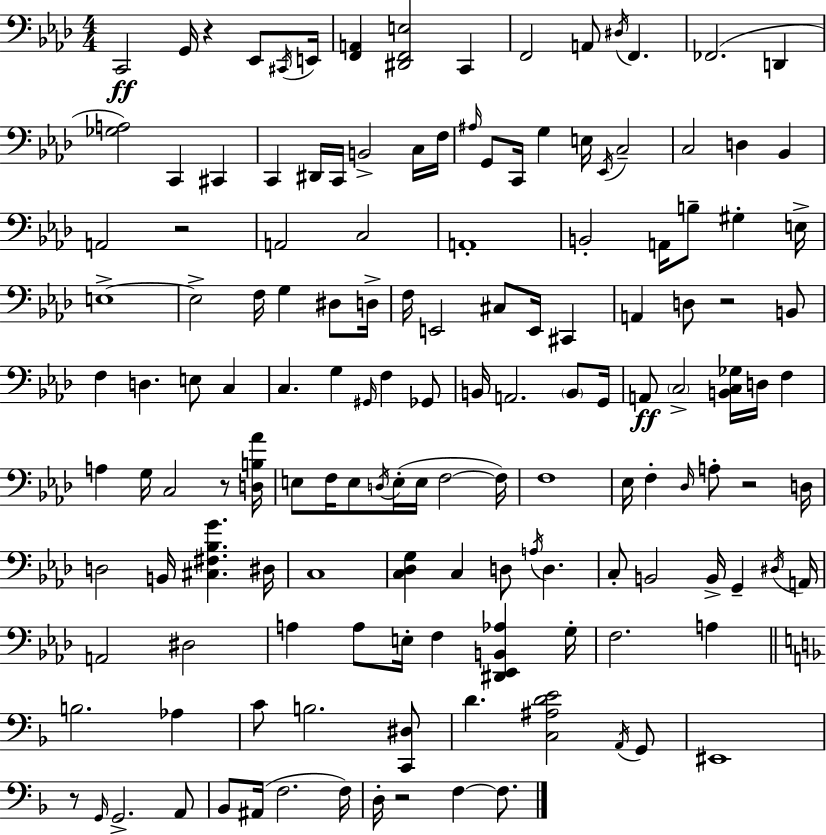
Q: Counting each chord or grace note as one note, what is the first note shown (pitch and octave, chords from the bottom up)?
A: C2